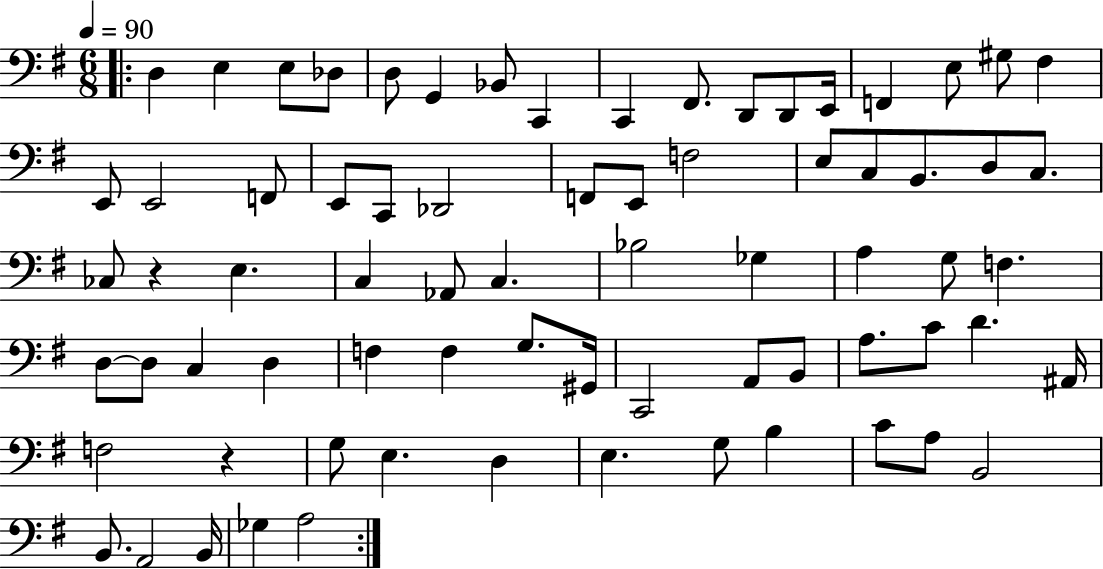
D3/q E3/q E3/e Db3/e D3/e G2/q Bb2/e C2/q C2/q F#2/e. D2/e D2/e E2/s F2/q E3/e G#3/e F#3/q E2/e E2/h F2/e E2/e C2/e Db2/h F2/e E2/e F3/h E3/e C3/e B2/e. D3/e C3/e. Cb3/e R/q E3/q. C3/q Ab2/e C3/q. Bb3/h Gb3/q A3/q G3/e F3/q. D3/e D3/e C3/q D3/q F3/q F3/q G3/e. G#2/s C2/h A2/e B2/e A3/e. C4/e D4/q. A#2/s F3/h R/q G3/e E3/q. D3/q E3/q. G3/e B3/q C4/e A3/e B2/h B2/e. A2/h B2/s Gb3/q A3/h